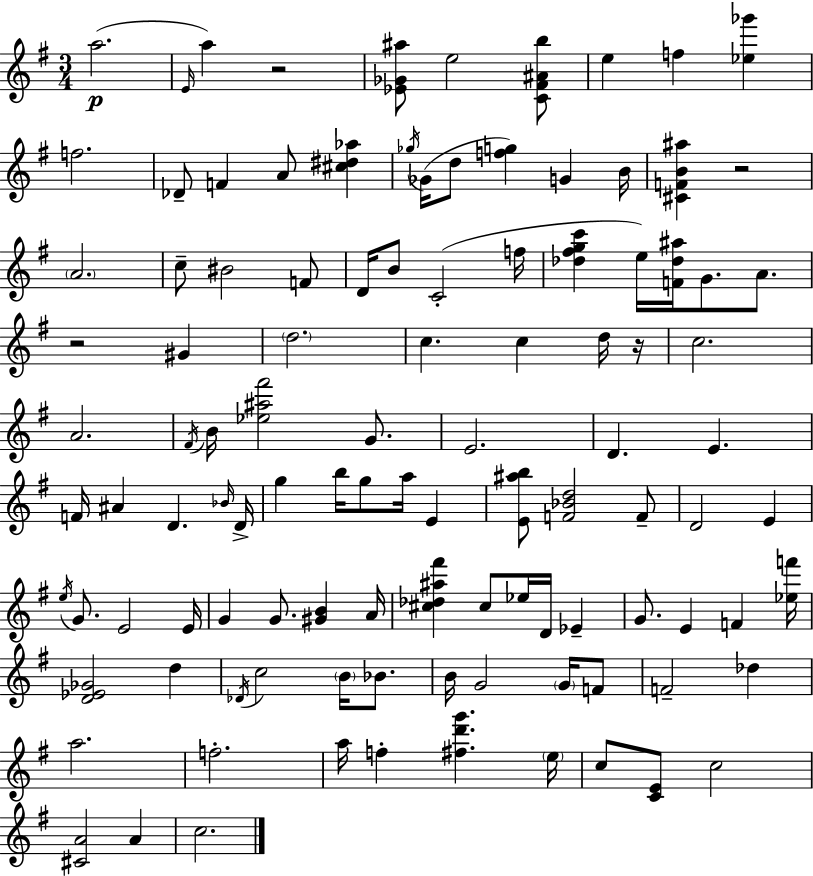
A5/h. {E4/s} A5/q R/h [Eb4,Gb4,A#5]/e E5/h [C4,F#4,A#4,B5]/e E5/q F5/q [Eb5,Gb6]/q F5/h. Db4/e F4/q A4/e [C#5,D#5,Ab5]/q {Gb5/s} Gb4/s D5/e [F5,G5]/q G4/q B4/s [C#4,F4,B4,A#5]/q R/h A4/h. C5/e B#4/h F4/e D4/s B4/e C4/h F5/s [Db5,F#5,G5,C6]/q E5/s [F4,Db5,A#5]/s G4/e. A4/e. R/h G#4/q D5/h. C5/q. C5/q D5/s R/s C5/h. A4/h. {F#4/s} B4/s [Eb5,A#5,F#6]/h G4/e. E4/h. D4/q. E4/q. F4/s A#4/q D4/q. {Bb4/s} D4/s G5/q B5/s G5/e A5/s E4/q [E4,A#5,B5]/e [F4,Bb4,D5]/h F4/e D4/h E4/q {E5/s} G4/e. E4/h E4/s G4/q G4/e. [G#4,B4]/q A4/s [C#5,Db5,A#5,F#6]/q C#5/e Eb5/s D4/s Eb4/q G4/e. E4/q F4/q [Eb5,F6]/s [D4,Eb4,Gb4]/h D5/q {Db4/s} C5/h B4/s Bb4/e. B4/s G4/h G4/s F4/e F4/h Db5/q A5/h. F5/h. A5/s F5/q [F#5,D6,G6]/q. E5/s C5/e [C4,E4]/e C5/h [C#4,A4]/h A4/q C5/h.